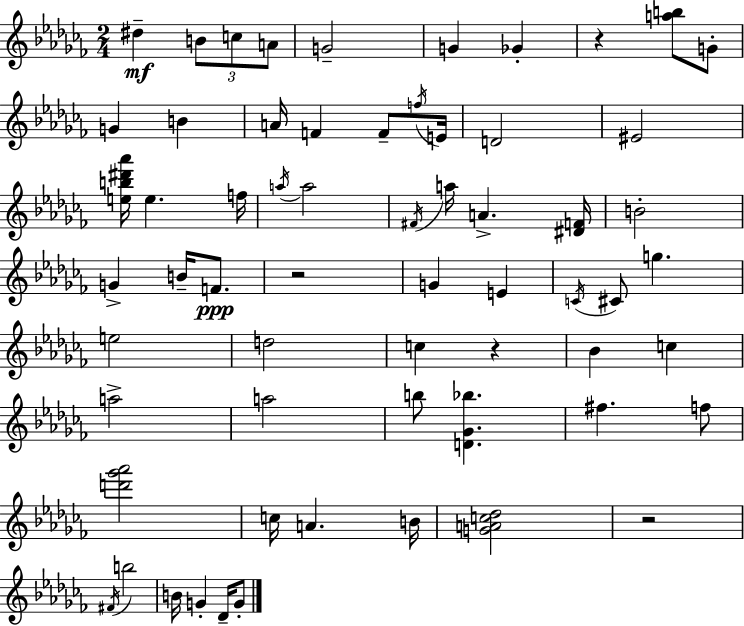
X:1
T:
M:2/4
L:1/8
K:Abm
!mf!!tenuto!^d2 (3=B =c =A | !tenuto!=G4 | =G2 ._G2 | z2 [=a=b] .=G |
=G2 =B2 | =A/2 =F2 !tenuto!=F {/=f/2} =E/2 | =D4 | ^E4 |
[=e=b^d'a']/2 =e3 =f/2 | {/=a/2} =a4 | {/^F/2} =a/2 !accent!=A3 [^D=F]/2 | .=B4 |
!accent!=G2 !tenuto!=B/2 !ppp!=F3/2 | z4 | =G2 =E2 | {/=C/2} ^C =g3 |
=e4 | =d4 | =c2 z2 | B2 =c2 |
!accent!=a4 | =a4 | =b [=DG_b]3 | ^f3 =f |
[=d'g'a']4 | =c/2 =A3 =B/2 | [=G=A=cd]4 | z4 |
{/^F/2} =b4 | =B/2 .=G2 !tenuto!D/2 .=G |]